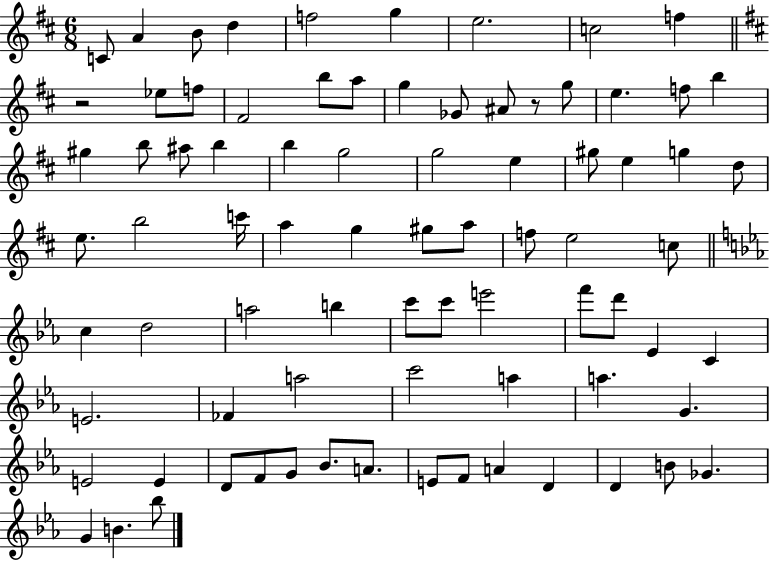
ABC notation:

X:1
T:
M:6/8
L:1/8
K:D
=C A2 B d2 | =f4 g2 | e6 | =c4 =f2 ||
K:D
z4 _e =f | F4 b a | g2 _G ^A z =g | e3 =f b2 |
^g2 b ^a b2 | b2 g4 | g4 e2 | ^g e2 =g2 d |
e3/2 b4 =c'/2 | a2 g2 ^g a | =f e4 =c ||
K:Cm
c2 d4 | =a4 =b2 | c' c' =e'4 | f' d' E2 C2 |
=E6 | _F2 =a4 | c'4 =a2 | =a3 G3 |
=E4 =E2 | D F G B3/2 =A3/2 | =E F =A2 D2 | D2 =B _G3 |
G2 =B3 _b |]